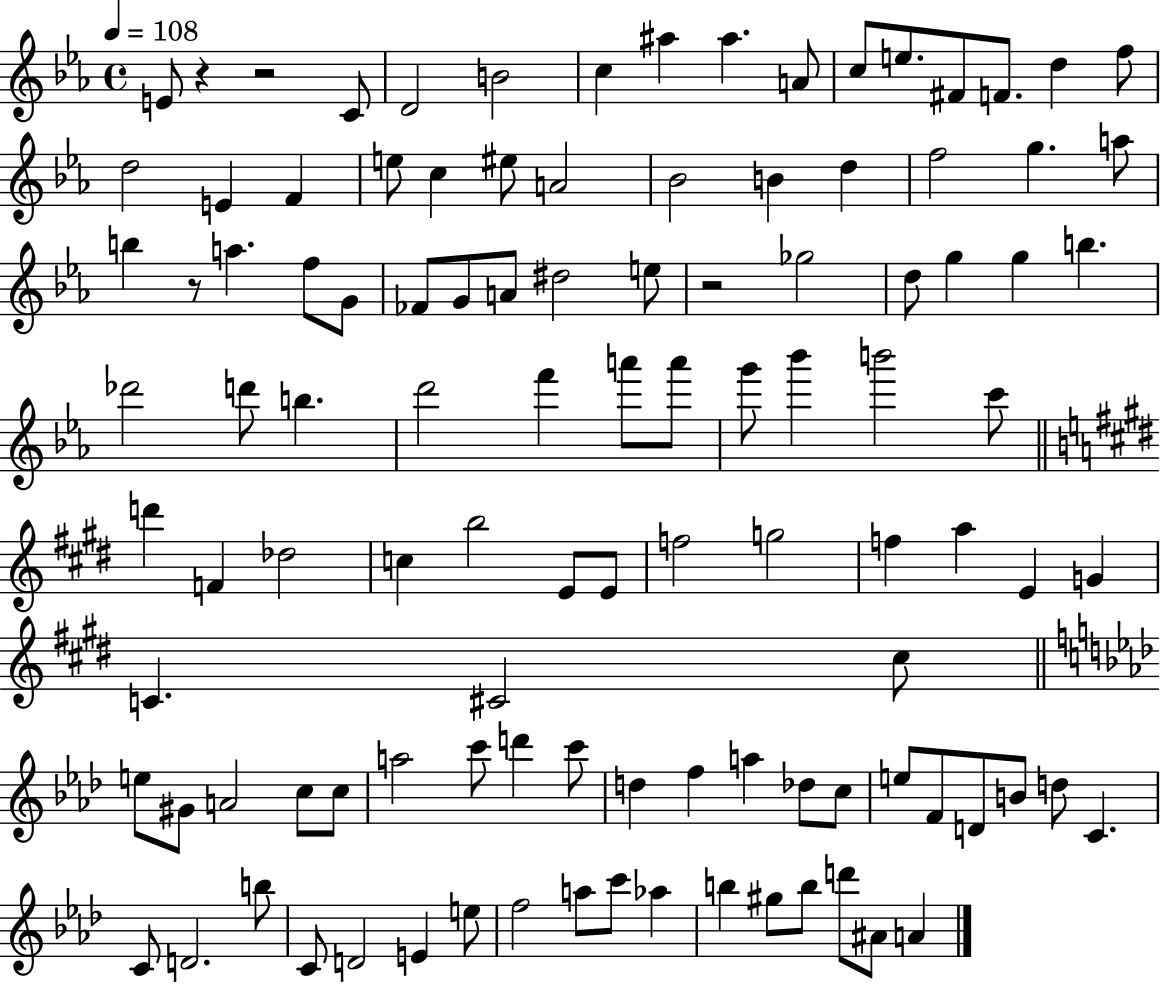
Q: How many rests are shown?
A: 4